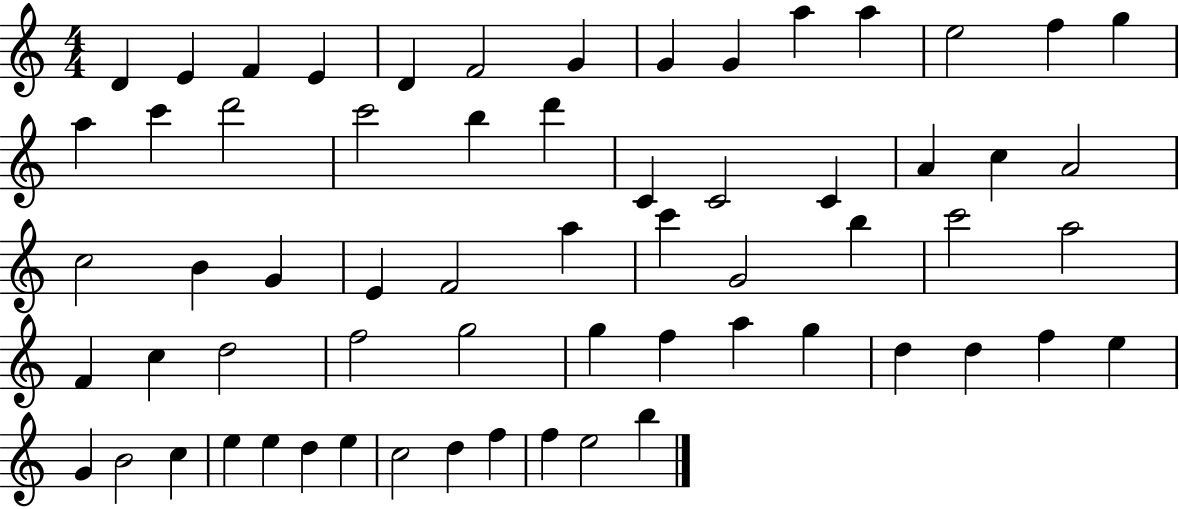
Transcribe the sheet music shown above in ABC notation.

X:1
T:
M:4/4
L:1/8
K:C
D2 E2 F2 E2 | D2 F4 G2 | G2 G2 a2 a2 | e4 f2 g2 |
a2 c'2 d'4 | c'4 b2 d'2 | C2 C4 C2 | A2 c2 A4 |
c4 B2 G2 | E2 F4 a2 | c'2 G4 b2 | c'4 a4 |
F2 c2 d4 | f4 g4 | g2 f2 a2 g2 | d2 d2 f2 e2 |
G2 B4 c2 | e2 e2 d2 e2 | c4 d2 f2 | f2 e4 b2 |]